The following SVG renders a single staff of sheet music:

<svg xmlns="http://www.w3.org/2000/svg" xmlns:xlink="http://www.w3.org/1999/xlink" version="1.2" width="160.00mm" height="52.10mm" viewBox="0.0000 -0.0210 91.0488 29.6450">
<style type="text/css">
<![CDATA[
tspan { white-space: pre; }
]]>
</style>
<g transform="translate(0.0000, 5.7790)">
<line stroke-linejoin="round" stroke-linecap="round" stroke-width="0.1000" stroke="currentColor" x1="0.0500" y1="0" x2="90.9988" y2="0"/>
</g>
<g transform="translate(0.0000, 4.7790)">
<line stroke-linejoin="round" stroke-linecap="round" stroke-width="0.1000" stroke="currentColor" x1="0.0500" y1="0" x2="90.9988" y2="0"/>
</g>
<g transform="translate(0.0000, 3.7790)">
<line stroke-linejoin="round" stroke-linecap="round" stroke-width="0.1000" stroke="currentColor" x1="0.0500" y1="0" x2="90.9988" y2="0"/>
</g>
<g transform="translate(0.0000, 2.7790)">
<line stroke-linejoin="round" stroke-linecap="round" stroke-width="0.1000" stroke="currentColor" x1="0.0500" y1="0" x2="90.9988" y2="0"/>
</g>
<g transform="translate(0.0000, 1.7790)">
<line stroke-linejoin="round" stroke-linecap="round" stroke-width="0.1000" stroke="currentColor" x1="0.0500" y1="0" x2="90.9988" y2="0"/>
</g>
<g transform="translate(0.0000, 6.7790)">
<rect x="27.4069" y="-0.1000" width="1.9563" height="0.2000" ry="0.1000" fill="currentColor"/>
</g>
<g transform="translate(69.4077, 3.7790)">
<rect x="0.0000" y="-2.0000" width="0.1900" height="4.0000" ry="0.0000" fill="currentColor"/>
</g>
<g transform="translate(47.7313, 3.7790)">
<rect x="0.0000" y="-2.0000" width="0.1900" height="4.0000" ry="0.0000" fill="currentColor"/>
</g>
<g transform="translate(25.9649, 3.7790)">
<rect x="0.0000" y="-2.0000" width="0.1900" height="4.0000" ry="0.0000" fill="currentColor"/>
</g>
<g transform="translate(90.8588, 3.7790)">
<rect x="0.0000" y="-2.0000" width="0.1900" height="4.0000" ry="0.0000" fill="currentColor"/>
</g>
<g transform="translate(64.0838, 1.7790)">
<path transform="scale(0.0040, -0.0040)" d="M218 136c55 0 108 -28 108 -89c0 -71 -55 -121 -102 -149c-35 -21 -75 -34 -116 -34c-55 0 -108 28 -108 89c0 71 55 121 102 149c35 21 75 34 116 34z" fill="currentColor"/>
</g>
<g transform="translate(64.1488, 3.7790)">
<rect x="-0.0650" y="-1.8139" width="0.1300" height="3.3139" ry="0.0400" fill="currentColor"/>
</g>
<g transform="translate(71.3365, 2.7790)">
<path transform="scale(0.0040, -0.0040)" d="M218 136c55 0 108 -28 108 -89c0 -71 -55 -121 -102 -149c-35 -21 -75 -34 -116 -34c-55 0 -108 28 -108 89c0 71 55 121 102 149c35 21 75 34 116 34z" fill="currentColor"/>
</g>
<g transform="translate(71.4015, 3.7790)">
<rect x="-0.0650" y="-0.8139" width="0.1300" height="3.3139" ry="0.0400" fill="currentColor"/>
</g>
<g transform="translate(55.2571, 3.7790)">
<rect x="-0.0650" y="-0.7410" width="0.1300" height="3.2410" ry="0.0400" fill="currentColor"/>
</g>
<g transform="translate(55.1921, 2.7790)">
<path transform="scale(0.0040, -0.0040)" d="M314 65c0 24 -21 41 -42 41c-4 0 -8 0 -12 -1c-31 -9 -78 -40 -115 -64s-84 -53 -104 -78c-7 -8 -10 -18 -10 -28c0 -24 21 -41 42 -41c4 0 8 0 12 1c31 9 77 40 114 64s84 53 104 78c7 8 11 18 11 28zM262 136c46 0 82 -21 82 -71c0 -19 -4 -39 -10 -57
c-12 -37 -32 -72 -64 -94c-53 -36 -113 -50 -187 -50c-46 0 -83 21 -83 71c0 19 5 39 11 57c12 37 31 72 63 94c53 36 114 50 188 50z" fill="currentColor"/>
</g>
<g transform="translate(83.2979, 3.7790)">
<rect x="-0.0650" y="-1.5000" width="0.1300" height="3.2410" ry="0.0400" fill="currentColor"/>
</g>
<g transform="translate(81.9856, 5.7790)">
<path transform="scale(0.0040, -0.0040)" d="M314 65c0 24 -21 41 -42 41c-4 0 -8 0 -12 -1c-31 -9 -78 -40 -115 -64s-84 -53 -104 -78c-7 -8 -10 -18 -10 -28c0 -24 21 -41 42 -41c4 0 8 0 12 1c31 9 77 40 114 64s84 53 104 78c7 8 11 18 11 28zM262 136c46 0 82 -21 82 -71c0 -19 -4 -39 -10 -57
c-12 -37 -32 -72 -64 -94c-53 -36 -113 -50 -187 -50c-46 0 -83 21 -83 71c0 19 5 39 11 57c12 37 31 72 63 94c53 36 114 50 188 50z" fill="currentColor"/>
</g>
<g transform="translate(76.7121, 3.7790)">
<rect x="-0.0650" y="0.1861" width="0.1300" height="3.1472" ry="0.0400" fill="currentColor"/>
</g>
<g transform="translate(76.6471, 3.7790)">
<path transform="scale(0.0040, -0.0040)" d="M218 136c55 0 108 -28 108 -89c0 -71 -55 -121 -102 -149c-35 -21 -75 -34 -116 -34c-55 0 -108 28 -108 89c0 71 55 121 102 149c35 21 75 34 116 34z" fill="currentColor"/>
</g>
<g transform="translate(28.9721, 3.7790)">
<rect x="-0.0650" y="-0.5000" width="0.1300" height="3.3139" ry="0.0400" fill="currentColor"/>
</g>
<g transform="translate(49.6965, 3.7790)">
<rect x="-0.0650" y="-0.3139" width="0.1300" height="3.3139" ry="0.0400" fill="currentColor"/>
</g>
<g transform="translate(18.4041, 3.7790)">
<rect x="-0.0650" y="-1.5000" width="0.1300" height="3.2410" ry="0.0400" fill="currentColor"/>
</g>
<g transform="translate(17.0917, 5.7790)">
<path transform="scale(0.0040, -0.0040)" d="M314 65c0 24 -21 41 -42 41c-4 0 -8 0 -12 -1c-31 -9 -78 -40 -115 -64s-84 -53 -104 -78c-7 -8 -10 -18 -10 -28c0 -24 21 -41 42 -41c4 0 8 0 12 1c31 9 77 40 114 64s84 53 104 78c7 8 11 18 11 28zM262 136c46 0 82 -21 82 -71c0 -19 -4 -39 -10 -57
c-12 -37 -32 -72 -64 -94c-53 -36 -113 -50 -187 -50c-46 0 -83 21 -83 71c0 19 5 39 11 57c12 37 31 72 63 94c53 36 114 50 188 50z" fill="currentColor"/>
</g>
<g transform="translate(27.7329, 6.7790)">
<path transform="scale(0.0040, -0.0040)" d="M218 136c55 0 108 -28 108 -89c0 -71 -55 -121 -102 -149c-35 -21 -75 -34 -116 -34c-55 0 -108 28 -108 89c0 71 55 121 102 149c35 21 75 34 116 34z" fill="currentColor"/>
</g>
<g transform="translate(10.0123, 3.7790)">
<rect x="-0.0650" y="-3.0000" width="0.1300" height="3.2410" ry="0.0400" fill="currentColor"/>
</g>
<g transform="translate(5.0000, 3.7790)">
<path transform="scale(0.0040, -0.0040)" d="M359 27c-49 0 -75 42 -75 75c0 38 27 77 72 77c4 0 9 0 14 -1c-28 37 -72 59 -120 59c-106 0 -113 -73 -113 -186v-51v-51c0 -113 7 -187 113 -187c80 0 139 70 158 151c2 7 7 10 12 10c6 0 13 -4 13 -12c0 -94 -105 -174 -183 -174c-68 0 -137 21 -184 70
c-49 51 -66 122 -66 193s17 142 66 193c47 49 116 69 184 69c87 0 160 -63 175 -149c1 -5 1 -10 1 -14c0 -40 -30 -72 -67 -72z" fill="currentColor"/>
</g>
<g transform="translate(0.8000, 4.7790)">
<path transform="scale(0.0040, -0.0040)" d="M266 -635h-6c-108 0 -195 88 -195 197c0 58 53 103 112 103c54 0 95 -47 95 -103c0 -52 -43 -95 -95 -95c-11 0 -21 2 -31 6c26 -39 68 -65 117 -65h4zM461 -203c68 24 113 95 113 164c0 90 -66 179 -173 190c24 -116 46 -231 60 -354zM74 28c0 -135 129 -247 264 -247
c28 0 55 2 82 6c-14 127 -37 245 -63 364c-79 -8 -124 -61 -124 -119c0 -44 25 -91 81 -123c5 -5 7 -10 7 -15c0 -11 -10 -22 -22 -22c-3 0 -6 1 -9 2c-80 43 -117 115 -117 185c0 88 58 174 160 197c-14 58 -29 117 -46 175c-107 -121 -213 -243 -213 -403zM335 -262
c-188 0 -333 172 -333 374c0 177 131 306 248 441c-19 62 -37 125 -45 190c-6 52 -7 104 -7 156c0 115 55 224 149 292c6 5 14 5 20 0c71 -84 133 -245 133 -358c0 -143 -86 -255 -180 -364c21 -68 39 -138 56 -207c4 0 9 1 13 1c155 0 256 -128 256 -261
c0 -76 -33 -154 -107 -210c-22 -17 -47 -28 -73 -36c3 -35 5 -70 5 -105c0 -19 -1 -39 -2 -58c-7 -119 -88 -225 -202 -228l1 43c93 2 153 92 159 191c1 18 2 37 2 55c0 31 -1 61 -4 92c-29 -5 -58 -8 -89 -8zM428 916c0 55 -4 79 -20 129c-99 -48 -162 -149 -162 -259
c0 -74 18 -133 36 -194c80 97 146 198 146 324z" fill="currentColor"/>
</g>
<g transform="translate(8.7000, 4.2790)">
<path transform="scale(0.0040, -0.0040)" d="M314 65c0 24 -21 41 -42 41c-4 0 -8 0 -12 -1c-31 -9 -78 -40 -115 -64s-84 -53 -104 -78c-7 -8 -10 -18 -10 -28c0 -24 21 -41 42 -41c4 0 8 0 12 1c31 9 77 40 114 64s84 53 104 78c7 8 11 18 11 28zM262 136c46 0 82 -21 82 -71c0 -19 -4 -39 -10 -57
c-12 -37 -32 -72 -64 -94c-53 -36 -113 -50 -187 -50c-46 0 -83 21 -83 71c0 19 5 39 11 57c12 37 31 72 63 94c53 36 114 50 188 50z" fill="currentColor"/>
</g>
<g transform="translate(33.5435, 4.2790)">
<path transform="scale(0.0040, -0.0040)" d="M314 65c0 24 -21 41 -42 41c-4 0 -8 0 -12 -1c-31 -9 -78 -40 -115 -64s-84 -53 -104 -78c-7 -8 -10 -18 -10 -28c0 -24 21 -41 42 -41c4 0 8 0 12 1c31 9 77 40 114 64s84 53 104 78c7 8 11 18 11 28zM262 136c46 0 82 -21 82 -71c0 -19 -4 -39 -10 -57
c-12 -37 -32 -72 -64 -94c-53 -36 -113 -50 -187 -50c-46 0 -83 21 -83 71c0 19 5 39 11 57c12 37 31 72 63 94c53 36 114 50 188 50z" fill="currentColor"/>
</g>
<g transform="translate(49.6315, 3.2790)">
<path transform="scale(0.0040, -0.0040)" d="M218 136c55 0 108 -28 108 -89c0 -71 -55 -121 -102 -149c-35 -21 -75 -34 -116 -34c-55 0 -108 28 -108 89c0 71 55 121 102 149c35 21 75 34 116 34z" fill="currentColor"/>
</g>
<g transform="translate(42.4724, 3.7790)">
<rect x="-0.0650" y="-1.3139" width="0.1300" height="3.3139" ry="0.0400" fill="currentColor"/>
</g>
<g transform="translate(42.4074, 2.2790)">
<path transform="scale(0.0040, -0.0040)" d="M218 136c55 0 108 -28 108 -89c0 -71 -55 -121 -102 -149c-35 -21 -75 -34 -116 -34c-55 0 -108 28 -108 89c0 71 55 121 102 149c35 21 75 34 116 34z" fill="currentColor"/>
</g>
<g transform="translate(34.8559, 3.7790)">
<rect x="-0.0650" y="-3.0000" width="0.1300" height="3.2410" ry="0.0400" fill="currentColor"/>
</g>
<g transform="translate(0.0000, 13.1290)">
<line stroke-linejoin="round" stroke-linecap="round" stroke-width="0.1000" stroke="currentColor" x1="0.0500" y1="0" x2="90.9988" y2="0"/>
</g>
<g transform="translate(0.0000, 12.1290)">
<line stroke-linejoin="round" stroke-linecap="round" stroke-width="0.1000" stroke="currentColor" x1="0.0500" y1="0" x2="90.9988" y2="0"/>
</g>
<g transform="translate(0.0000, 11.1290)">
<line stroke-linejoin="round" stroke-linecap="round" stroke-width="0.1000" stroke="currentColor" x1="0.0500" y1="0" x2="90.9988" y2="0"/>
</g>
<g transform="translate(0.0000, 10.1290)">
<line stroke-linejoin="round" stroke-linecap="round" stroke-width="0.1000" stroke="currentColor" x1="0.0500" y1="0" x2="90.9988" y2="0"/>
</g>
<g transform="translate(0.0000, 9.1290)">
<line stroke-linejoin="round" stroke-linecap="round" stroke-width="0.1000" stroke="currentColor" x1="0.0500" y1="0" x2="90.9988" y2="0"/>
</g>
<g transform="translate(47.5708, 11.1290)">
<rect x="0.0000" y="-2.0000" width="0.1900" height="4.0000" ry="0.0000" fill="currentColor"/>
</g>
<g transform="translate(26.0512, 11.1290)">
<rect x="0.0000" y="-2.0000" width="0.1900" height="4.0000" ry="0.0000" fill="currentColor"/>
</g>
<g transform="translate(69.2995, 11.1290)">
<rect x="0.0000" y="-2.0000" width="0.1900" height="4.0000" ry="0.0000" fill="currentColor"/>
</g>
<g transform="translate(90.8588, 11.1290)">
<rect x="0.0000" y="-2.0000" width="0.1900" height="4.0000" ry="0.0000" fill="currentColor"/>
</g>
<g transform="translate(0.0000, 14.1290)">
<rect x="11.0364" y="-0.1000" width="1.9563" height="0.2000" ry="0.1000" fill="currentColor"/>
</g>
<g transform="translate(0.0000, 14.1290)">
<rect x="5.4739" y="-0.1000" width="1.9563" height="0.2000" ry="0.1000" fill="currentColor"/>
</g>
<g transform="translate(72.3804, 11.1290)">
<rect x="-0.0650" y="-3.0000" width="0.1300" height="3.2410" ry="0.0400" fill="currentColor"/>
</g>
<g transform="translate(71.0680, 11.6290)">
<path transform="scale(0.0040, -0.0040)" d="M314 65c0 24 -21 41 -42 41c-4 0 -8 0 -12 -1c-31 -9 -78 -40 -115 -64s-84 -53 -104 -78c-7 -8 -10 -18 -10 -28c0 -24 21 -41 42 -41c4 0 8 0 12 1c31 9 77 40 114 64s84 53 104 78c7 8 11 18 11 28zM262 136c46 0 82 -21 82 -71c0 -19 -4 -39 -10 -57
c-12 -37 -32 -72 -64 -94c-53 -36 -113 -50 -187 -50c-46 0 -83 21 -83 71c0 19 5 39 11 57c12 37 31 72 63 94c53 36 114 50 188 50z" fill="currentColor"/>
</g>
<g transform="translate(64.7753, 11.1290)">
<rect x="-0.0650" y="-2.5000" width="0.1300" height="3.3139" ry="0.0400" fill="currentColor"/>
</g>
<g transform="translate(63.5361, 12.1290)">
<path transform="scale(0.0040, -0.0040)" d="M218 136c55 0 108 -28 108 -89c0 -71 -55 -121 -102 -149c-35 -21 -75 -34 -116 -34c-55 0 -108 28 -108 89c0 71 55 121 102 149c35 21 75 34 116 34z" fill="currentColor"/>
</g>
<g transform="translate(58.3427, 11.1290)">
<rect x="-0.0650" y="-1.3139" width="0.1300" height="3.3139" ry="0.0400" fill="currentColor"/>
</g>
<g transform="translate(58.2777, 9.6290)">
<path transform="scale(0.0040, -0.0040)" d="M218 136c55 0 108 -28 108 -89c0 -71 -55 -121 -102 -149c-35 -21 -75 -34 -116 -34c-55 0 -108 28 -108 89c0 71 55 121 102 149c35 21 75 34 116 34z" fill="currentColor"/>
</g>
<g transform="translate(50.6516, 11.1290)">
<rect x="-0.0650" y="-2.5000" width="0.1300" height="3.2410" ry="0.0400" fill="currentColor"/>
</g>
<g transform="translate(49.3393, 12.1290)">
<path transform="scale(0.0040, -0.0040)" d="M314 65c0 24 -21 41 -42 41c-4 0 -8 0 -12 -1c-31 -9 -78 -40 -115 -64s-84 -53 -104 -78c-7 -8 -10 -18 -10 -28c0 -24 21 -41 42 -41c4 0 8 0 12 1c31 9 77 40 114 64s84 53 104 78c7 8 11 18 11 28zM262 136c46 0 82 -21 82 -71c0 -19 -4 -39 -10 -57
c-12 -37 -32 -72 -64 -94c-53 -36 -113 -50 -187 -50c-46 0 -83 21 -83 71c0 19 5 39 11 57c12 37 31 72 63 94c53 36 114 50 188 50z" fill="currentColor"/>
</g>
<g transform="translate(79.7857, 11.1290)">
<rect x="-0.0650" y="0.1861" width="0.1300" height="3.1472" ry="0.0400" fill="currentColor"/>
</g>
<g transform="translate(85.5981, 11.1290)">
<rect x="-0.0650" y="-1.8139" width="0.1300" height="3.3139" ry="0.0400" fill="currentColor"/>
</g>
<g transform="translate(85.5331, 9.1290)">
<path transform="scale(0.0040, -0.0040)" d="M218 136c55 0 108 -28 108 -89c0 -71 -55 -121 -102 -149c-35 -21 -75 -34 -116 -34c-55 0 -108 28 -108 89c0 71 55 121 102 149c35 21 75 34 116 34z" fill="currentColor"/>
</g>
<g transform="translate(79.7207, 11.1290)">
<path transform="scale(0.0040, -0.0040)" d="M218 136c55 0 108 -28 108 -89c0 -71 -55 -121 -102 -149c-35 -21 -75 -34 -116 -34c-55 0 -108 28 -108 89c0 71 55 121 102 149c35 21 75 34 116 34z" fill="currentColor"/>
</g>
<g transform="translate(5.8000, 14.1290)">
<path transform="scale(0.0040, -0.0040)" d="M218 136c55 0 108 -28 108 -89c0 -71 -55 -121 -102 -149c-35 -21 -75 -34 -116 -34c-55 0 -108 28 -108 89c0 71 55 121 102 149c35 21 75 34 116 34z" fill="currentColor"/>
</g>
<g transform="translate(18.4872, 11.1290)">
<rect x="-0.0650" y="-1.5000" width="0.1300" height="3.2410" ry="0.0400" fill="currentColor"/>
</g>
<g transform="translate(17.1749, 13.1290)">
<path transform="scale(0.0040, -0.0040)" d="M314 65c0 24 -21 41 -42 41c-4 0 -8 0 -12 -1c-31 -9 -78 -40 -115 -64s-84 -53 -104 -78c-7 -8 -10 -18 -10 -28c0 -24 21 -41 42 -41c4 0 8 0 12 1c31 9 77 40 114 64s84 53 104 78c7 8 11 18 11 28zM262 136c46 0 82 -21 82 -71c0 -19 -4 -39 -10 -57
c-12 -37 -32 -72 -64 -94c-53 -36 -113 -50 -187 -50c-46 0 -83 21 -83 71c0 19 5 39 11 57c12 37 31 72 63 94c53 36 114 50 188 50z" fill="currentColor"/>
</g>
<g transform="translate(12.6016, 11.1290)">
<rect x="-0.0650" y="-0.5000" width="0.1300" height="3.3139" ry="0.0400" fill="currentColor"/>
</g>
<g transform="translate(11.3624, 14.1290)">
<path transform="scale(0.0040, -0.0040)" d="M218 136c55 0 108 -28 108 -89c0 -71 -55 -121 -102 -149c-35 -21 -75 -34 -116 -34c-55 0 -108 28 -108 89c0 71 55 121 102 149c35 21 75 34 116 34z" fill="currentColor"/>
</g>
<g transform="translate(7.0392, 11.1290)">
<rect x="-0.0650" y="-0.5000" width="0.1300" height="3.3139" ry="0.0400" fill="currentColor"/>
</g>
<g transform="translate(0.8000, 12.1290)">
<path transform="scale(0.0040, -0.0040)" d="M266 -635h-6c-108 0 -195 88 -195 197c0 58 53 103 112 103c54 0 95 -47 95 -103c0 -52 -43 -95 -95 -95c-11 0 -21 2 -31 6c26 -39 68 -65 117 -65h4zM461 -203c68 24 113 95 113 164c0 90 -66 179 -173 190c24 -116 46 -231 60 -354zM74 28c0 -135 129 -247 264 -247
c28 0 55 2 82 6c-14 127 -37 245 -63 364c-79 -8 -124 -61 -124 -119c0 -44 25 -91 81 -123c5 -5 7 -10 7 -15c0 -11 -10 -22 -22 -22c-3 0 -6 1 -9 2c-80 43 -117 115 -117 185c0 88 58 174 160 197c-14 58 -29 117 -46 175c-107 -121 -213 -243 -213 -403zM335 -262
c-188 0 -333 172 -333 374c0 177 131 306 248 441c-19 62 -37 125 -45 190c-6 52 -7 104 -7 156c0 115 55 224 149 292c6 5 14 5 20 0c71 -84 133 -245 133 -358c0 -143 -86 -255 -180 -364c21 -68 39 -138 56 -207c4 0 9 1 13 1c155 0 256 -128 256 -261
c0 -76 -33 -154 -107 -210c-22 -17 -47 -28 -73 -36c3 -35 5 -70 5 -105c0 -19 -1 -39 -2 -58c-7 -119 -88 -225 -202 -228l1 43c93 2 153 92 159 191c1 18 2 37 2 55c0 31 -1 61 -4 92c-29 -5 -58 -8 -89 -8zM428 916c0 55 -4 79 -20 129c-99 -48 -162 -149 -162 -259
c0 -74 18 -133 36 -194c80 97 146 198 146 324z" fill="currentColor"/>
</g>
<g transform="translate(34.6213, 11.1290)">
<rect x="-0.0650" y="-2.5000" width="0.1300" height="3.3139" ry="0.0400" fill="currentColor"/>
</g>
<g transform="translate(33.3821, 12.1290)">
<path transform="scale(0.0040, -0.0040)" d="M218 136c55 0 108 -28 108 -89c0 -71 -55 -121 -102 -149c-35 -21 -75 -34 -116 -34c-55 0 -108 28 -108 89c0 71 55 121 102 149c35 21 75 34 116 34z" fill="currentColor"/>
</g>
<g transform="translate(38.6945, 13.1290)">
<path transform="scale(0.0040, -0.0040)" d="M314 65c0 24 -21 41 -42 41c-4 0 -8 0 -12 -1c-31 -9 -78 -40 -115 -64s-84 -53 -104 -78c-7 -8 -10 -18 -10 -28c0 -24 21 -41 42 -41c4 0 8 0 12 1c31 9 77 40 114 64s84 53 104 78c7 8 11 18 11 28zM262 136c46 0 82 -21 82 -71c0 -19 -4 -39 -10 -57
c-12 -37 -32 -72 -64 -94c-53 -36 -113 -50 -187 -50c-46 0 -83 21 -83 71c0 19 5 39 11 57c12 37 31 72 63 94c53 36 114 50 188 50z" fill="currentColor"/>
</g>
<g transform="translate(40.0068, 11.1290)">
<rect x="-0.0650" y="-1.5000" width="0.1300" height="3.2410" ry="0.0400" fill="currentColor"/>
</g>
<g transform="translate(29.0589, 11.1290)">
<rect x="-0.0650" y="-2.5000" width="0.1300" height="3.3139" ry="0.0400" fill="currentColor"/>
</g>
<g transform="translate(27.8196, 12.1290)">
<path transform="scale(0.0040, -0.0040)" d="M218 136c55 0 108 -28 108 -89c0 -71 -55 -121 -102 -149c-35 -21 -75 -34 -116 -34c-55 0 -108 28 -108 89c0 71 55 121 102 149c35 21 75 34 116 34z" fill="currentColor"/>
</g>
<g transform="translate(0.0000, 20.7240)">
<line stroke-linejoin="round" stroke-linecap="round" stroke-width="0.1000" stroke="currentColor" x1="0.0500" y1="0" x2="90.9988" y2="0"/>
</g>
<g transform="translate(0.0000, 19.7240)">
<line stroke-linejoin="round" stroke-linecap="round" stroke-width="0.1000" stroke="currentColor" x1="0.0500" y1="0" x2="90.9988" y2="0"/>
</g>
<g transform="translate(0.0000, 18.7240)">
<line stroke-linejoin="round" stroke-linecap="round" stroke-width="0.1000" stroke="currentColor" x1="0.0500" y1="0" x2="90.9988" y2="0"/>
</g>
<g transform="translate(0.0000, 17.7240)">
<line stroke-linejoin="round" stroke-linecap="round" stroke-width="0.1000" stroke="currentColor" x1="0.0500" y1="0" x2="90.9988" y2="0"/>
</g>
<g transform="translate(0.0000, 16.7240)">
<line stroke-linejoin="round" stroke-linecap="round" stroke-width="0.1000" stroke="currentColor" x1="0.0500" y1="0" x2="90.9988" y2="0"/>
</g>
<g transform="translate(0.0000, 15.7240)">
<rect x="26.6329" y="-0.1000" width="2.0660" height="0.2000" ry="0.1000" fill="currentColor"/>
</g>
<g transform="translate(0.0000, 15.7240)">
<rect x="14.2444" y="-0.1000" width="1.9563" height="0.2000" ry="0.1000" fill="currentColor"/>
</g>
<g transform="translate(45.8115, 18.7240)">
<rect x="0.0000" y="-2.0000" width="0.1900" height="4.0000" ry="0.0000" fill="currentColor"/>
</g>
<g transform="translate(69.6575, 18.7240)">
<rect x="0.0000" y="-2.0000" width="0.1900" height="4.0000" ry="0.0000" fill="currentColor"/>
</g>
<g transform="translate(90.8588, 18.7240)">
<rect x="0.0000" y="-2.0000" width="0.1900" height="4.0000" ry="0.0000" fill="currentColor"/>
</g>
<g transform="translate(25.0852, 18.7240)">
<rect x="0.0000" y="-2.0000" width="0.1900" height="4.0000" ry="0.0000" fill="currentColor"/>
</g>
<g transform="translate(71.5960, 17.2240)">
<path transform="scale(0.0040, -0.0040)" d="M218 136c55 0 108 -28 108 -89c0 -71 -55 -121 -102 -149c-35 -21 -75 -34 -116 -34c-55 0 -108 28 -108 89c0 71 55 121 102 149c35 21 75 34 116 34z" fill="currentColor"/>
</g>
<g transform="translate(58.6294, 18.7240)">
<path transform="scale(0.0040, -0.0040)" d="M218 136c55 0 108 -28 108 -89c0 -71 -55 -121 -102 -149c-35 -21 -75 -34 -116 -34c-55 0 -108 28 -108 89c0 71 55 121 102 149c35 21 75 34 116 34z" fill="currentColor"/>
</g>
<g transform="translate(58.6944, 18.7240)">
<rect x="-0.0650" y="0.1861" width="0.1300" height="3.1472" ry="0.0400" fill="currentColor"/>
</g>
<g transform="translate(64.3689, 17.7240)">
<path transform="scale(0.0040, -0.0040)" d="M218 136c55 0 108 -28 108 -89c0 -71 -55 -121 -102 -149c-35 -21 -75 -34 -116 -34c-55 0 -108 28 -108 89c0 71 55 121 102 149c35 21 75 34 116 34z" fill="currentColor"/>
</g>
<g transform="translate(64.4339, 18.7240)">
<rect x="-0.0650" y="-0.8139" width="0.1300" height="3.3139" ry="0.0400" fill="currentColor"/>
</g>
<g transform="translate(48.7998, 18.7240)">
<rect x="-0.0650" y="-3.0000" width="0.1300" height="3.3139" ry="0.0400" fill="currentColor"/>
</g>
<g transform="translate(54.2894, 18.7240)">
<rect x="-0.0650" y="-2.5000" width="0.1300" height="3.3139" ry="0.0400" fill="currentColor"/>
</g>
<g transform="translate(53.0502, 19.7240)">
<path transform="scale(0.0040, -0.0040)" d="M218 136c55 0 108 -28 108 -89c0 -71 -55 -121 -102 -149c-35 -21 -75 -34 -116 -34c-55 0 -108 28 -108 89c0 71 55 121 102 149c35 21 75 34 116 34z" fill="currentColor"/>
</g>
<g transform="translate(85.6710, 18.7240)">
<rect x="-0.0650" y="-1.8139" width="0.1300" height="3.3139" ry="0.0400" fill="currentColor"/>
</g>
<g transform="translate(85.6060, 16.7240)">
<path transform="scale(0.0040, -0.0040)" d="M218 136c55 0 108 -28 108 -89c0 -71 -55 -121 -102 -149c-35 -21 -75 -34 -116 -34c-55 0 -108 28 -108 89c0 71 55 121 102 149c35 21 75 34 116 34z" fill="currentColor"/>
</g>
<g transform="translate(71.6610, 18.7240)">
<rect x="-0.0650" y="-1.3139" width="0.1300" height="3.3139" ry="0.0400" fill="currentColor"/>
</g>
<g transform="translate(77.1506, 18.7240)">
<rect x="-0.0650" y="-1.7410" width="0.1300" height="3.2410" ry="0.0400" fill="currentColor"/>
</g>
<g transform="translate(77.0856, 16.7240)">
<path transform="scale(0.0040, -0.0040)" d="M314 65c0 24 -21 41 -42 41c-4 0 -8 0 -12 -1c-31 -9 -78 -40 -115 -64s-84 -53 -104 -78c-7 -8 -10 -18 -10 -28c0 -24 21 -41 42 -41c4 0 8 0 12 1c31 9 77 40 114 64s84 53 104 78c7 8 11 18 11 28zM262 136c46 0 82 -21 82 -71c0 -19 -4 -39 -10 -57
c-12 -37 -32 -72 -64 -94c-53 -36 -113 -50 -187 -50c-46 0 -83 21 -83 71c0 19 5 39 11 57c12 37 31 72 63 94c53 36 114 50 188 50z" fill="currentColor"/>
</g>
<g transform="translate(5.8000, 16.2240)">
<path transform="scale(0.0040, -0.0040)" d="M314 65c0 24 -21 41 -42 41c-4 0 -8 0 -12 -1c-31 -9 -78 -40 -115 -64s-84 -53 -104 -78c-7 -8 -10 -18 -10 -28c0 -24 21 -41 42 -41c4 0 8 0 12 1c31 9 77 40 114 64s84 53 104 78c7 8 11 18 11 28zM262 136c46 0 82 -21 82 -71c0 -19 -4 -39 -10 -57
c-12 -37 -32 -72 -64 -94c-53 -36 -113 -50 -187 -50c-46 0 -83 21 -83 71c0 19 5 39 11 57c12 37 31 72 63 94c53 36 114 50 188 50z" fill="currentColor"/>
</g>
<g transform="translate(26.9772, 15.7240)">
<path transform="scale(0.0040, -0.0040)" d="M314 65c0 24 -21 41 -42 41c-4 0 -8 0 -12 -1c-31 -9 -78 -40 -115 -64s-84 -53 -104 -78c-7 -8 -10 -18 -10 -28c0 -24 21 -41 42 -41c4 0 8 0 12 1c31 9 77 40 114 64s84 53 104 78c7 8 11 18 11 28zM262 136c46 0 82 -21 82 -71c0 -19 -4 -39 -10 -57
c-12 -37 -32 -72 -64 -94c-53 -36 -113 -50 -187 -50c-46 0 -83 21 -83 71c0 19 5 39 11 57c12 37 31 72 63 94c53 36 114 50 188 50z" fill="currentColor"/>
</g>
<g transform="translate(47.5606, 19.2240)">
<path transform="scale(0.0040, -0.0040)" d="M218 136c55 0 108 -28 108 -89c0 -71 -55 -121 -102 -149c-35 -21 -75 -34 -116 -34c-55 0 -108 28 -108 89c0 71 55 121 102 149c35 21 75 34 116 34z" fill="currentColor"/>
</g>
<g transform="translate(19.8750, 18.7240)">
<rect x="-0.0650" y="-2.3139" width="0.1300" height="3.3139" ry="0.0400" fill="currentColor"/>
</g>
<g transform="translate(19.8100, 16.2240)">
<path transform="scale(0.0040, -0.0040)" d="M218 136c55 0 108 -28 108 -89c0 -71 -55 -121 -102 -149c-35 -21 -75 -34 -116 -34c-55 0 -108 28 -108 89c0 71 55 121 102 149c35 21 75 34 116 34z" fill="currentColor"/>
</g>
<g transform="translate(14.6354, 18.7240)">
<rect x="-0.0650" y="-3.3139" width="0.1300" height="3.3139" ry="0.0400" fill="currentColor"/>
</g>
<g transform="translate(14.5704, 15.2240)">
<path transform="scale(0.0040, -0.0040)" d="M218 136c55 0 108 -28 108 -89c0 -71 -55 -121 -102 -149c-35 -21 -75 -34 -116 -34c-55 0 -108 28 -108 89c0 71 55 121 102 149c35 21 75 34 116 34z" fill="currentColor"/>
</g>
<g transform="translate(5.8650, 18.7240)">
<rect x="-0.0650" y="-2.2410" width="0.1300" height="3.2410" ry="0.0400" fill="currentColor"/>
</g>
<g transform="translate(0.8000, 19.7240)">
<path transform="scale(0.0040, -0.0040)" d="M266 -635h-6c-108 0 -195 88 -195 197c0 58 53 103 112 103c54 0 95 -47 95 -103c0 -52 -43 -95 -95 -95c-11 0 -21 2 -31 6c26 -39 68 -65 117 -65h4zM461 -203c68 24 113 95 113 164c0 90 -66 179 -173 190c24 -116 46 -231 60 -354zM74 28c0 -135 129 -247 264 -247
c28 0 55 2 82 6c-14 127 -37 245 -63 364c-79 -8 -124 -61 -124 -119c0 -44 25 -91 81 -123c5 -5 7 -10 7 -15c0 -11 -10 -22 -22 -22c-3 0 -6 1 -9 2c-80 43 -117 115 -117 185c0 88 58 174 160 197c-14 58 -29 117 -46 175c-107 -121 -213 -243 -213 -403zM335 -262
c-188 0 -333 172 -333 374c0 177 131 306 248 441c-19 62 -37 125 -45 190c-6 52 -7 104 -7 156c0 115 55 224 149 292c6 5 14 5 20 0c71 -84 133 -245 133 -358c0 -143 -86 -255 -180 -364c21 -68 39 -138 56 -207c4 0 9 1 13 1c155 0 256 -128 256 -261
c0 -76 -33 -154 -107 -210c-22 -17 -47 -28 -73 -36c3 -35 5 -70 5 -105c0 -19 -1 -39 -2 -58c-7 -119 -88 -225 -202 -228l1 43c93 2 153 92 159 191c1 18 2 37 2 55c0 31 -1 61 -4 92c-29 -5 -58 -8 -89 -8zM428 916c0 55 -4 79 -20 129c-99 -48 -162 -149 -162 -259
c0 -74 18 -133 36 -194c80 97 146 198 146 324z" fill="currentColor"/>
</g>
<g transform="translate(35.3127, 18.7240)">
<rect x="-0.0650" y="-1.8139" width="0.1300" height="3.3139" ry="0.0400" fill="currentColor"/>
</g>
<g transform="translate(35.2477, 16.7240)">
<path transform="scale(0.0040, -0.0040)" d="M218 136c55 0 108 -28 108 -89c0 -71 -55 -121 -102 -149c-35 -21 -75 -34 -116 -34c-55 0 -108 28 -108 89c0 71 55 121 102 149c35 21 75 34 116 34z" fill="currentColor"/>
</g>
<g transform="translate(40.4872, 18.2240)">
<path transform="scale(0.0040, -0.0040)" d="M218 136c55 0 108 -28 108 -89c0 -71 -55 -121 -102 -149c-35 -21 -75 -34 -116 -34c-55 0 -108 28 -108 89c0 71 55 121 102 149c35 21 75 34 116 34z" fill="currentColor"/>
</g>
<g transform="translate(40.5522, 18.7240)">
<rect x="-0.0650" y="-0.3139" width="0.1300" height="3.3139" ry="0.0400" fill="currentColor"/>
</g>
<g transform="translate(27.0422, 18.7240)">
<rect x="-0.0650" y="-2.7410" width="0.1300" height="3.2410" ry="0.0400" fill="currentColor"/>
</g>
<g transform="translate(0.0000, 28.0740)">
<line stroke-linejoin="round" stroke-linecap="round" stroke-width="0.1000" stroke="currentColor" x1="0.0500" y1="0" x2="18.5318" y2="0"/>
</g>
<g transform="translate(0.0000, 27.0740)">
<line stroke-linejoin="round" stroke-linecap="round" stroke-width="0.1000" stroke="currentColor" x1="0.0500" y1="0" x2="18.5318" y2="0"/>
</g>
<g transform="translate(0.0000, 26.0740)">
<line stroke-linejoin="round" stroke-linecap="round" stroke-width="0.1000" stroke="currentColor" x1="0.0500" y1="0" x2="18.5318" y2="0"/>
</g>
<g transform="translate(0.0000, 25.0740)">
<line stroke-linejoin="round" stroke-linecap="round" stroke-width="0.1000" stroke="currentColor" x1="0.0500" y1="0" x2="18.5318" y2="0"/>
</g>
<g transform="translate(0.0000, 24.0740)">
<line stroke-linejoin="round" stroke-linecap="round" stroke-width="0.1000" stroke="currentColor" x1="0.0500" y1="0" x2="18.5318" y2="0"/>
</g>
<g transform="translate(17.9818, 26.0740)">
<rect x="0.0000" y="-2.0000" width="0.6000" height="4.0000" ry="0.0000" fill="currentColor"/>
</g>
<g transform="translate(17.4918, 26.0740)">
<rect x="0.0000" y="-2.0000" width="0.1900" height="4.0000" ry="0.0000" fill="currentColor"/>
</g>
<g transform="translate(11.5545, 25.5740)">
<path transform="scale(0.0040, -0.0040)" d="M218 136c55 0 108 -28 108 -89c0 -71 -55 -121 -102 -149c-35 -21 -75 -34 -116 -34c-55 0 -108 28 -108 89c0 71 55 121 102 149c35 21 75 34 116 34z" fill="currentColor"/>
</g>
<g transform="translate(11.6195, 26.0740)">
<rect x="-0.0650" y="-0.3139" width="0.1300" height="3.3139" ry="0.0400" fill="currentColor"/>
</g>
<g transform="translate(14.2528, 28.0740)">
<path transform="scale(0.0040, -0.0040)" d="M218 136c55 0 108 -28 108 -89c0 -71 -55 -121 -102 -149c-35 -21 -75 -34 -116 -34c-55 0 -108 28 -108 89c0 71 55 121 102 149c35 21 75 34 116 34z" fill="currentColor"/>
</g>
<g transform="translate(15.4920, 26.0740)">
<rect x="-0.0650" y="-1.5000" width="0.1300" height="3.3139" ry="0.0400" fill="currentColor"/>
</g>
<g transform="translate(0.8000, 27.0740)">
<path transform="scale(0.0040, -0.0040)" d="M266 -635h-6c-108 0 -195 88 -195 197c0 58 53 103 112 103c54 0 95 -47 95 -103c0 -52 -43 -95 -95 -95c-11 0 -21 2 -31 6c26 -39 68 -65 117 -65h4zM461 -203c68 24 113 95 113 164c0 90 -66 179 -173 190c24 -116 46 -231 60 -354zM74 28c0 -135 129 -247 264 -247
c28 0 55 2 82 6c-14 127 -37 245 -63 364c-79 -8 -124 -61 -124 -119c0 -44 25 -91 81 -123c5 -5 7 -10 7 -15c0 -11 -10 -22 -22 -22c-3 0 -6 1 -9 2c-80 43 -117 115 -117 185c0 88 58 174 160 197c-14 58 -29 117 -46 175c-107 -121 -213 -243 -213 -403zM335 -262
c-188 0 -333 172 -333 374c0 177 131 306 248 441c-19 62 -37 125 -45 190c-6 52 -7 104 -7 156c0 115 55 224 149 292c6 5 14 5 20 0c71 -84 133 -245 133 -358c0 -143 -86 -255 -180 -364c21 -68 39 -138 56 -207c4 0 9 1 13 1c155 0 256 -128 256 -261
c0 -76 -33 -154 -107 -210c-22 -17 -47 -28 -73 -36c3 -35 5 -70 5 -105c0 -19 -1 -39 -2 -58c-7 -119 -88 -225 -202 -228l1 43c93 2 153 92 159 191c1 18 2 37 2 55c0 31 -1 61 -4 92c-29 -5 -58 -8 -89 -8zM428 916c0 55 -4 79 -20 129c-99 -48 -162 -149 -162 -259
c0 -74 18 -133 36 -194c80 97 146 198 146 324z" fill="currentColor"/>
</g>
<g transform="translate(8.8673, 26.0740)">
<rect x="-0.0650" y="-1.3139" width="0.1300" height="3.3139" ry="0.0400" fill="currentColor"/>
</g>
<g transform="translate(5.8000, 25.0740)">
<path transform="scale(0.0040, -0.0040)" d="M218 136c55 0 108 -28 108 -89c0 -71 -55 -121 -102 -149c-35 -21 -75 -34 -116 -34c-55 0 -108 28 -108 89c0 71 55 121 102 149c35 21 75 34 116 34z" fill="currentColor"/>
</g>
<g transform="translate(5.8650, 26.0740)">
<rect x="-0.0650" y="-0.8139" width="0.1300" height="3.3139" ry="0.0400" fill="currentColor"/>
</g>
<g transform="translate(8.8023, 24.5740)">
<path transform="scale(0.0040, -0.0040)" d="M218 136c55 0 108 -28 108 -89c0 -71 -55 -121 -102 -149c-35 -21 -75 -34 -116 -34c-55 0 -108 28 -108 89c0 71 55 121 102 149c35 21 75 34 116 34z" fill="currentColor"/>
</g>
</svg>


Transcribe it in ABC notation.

X:1
T:
M:C
L:1/8
K:C
A4 E4 | C2 A4 e2 | c2 d4 f2 | d2 B2 E4 |
C2 C2 E4 | G2 G2 E4 | G4 e2 G2 | A4 B2 f2 |
g4 b2 g2 | a4 f2 c2 | A2 G2 B2 d2 | e2 f4 f2 |
d2 e2 c2 E2 |]